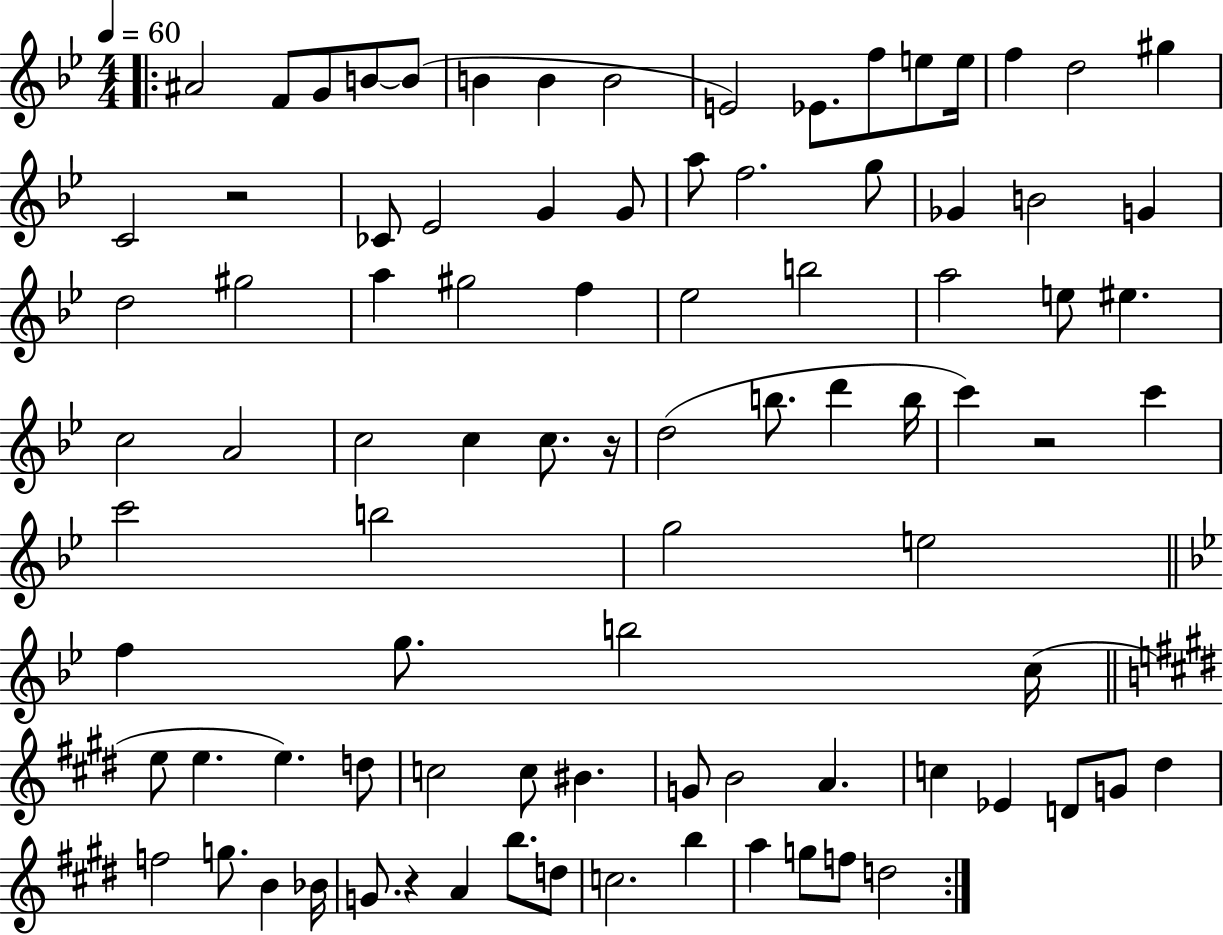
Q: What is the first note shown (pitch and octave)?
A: A#4